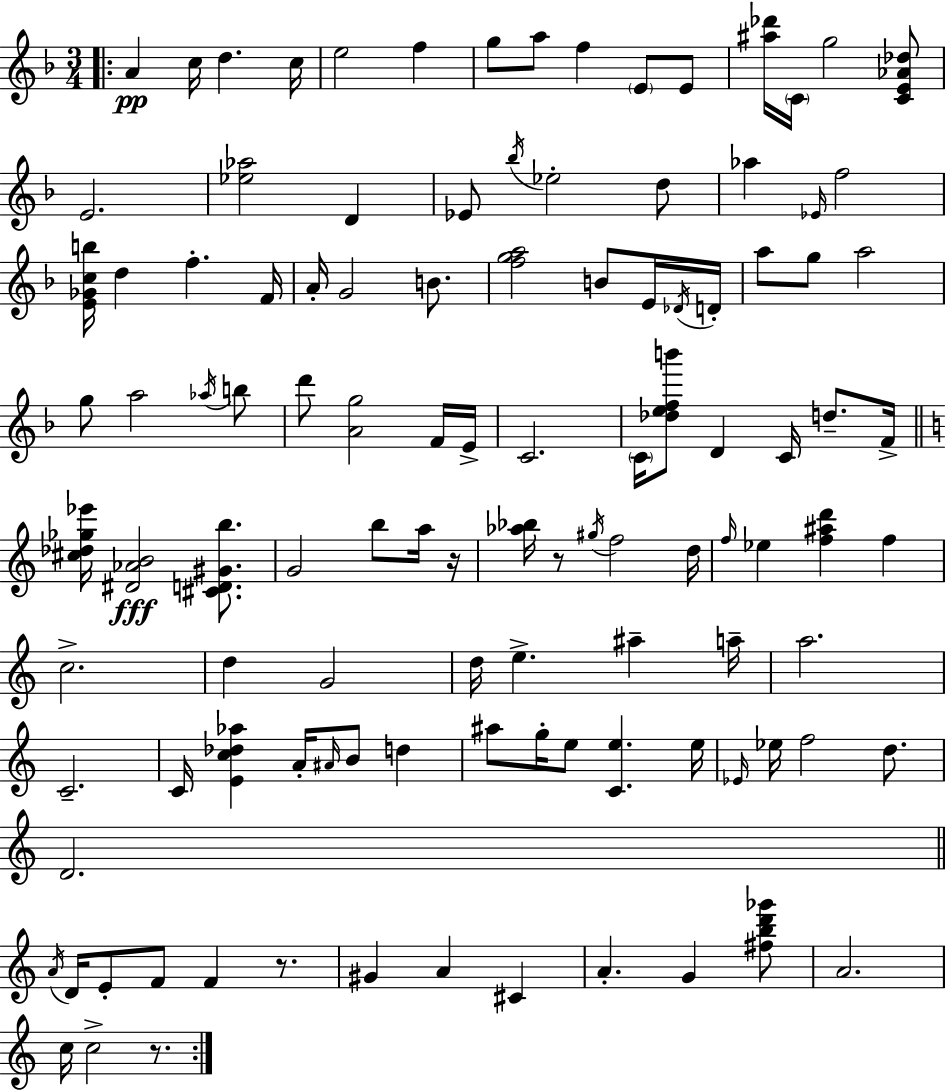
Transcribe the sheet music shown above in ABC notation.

X:1
T:
M:3/4
L:1/8
K:F
|: !pp!A2 c/2 d3 c/2 | e4 f2 | g a f2 E E | [^a_d']/2 C/2 g4 [CE_A_d] |
E6 | [_e_a]4 D2 | _E {/b/2} ._e4 d | _a2 {_E/2} f4 |
[E_Gc=b]/2 d2 .f3 F/2 | .A/2 G4 =B3/2 | [fga]4 =B E/2 {/_D/2} .=D/2 | a g a4 |
g a4 {/_a/2} =b | d' [Ag]4 F/2 !accent!E/2 | C6 | C/2 [_def=b'] =D2 C/2 !tenuto!=d3/2 !accent!F/2 ||
K:C
[^c_d_g_e']/2 !fff![^D_AB]4 [^C=D^Gb]3/2 | G4 b a/2 z/2 | [_a_b]/2 z {/^g/2} f4 d/2 | {f/2} _e2 [f^ad']2 f2 |
!accent!c6 | d2 G4 | d/2 !accent!e3 !tenuto!^a2 !tenuto!=a/2 | a6 |
!tenuto!C6 | C/2 [Ec_d_a]2 .=A/2 {^A/2} B =d2 | ^a .g/2 e [Ce]3 e/2 | {_E/2} _e/2 f4 d3/2 |
D6 ||
K:C
{/A/2} D/2 .E F F2 z3/2 | ^G2 A2 ^C2 | .A3 G2 [^fbd'_g'] | A6 |
c/2 !accent!c4 z3/2 :|